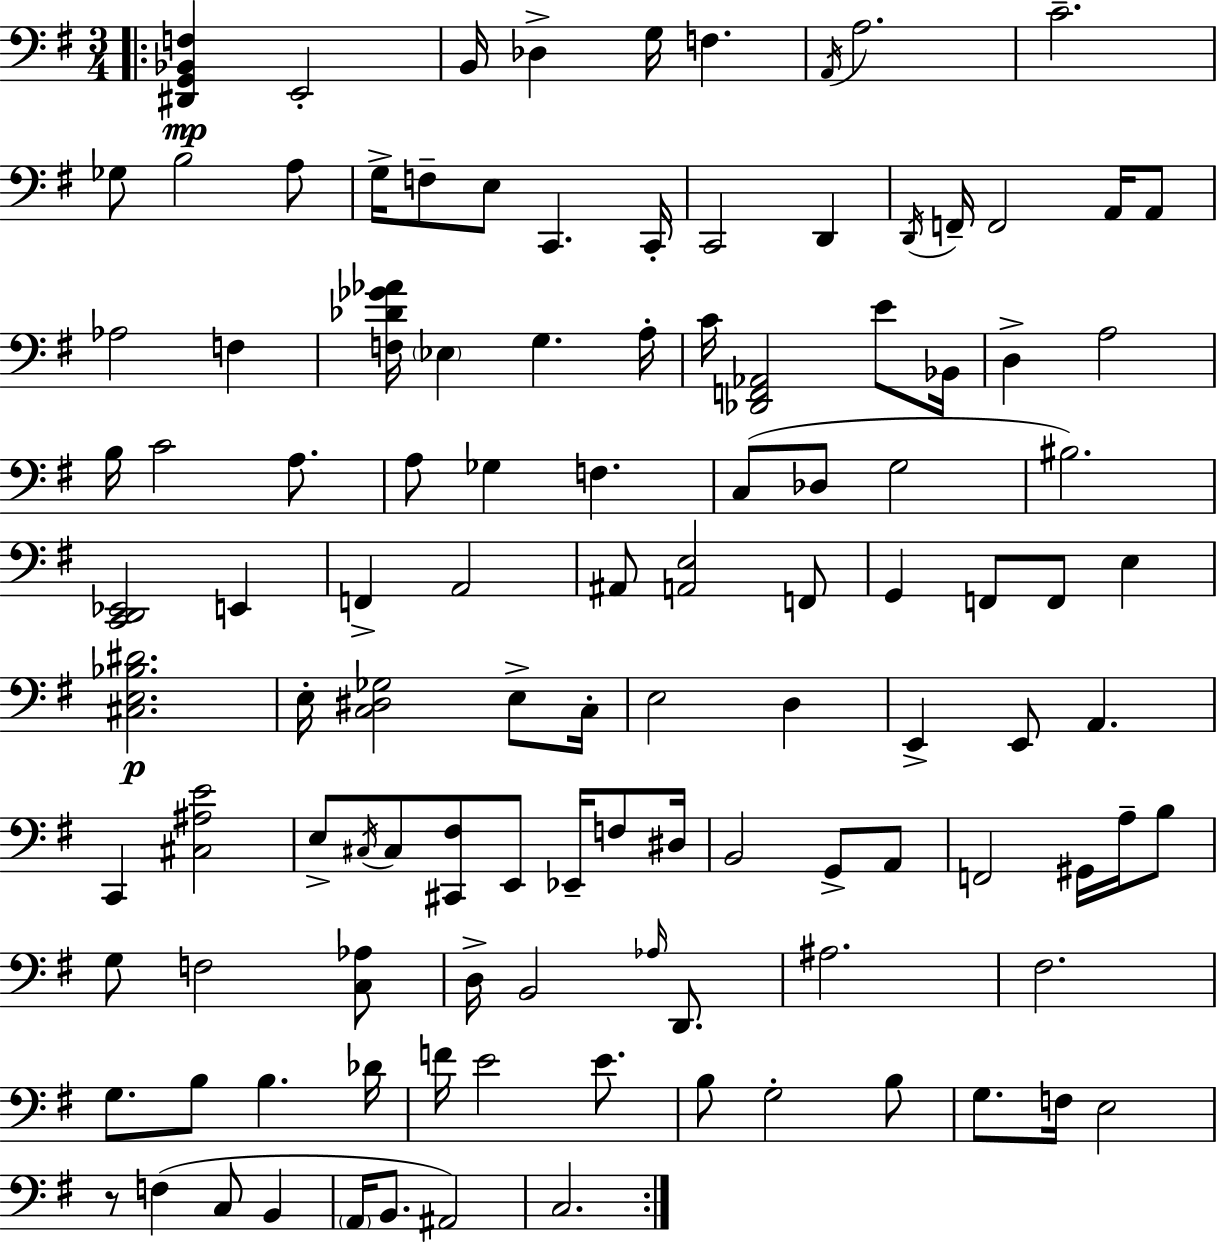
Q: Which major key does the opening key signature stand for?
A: G major